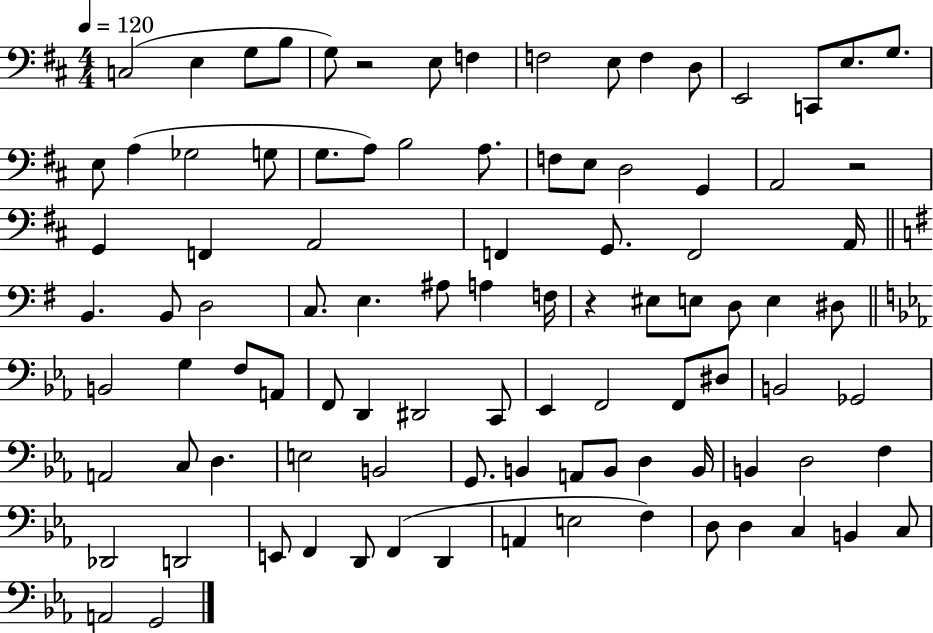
X:1
T:
M:4/4
L:1/8
Q:1/4=120
K:D clef=bass
(=C,4 E,2 G, B, | G,) z4 E, =F,2 | =F,4 E, =F,2 D, | E,,4 =C,, E,3/2 G,3/2 |
E, (A,2 _G,4 =G, | G,3/2 A,) B,4 A,3/2 | =F, E, D,4 G,,2 | A,,4 z4 |
G,,2 =F,,2 A,,4 | =F,,2 G,,3/2 =F,,4 A,,/2 ||
K:G clef=bass
B,,3 B,, D,4 | C,3/2 E,3 ^A, =A,2 =F,/2 | z2 ^E, =E, D, =E,2 ^D, ||
K:Eb clef=bass
=B,,4 G,2 F, =A,, | F,, D,,2 ^D,,4 C,, | E,,2 F,,4 F,, ^D, | =B,,4 _G,,4 |
=A,,4 C, D,3 | =E,4 =B,,4 | G,,3/2 =B,,2 =A,, =B,, D,2 =B,,/2 | =B,,2 D,4 F,2 |
_D,,4 =D,,4 | =E,, F,,2 D,, (F,,2 D,,2 | =A,,2 =E,4 F,2) | D, D,2 C,2 =B,,2 C, |
=A,,4 G,,4 |]